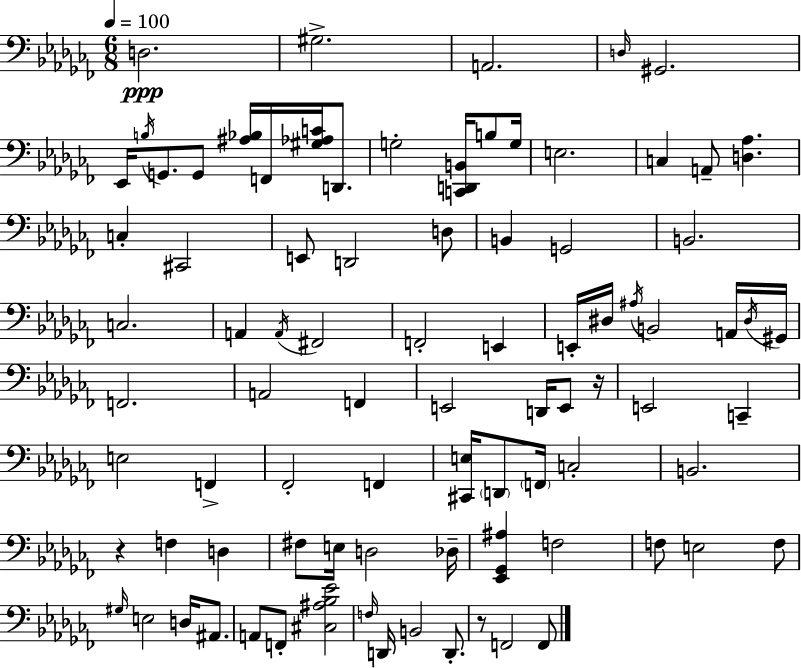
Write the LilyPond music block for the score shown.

{
  \clef bass
  \numericTimeSignature
  \time 6/8
  \key aes \minor
  \tempo 4 = 100
  d2.\ppp | gis2.-> | a,2. | \grace { d16 } gis,2. | \break ees,16 \acciaccatura { b16 } g,8. g,8 <ais bes>16 f,16 <gis aes c'>16 d,8. | g2-. <c, d, b,>16 b8 g16 | e2. | c4 a,8-- <d aes>4. | \break c4-. cis,2 | e,8 d,2 d8 | b,4 g,2 | b,2. | \break c2. | a,4 \acciaccatura { a,16 } fis,2 | f,2-. e,4 | e,16-. dis16 \acciaccatura { ais16 } b,2 a,16 \acciaccatura { dis16 } gis,16 | \break f,2. | a,2 f,4 | e,2 d,16 e,8 r16 | e,2 c,4-- | \break e2 f,4-> | fes,2-. f,4 | <cis, e>16 \parenthesize d,8 \parenthesize f,16 c2-. | b,2. | \break r4 f4 d4 | fis8 e16 d2 des16-- | <ees, ges, ais>4 f2 | f8 e2 f8 | \break \grace { gis16 } e2 d16 ais,8. | a,8 f,8-. <cis ais bes ees'>2 | \grace { f16 } d,16 b,2 d,8.-. | r8 f,2 f,8 | \break \bar "|."
}